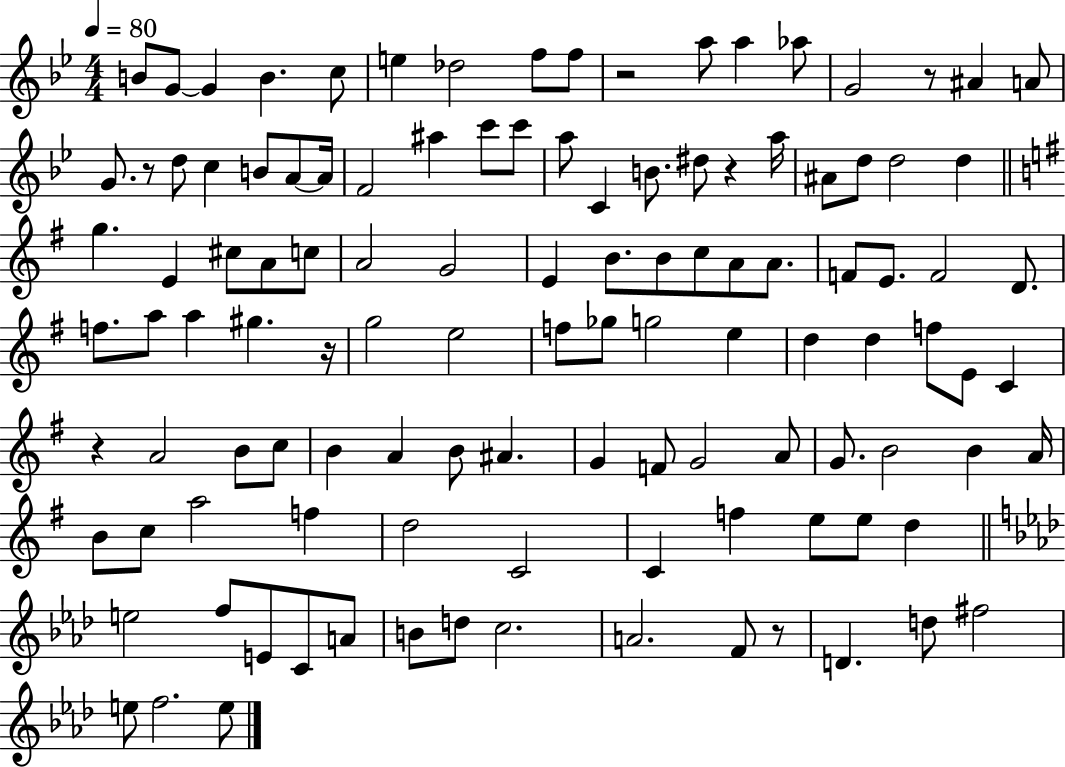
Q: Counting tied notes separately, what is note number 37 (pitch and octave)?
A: C#5